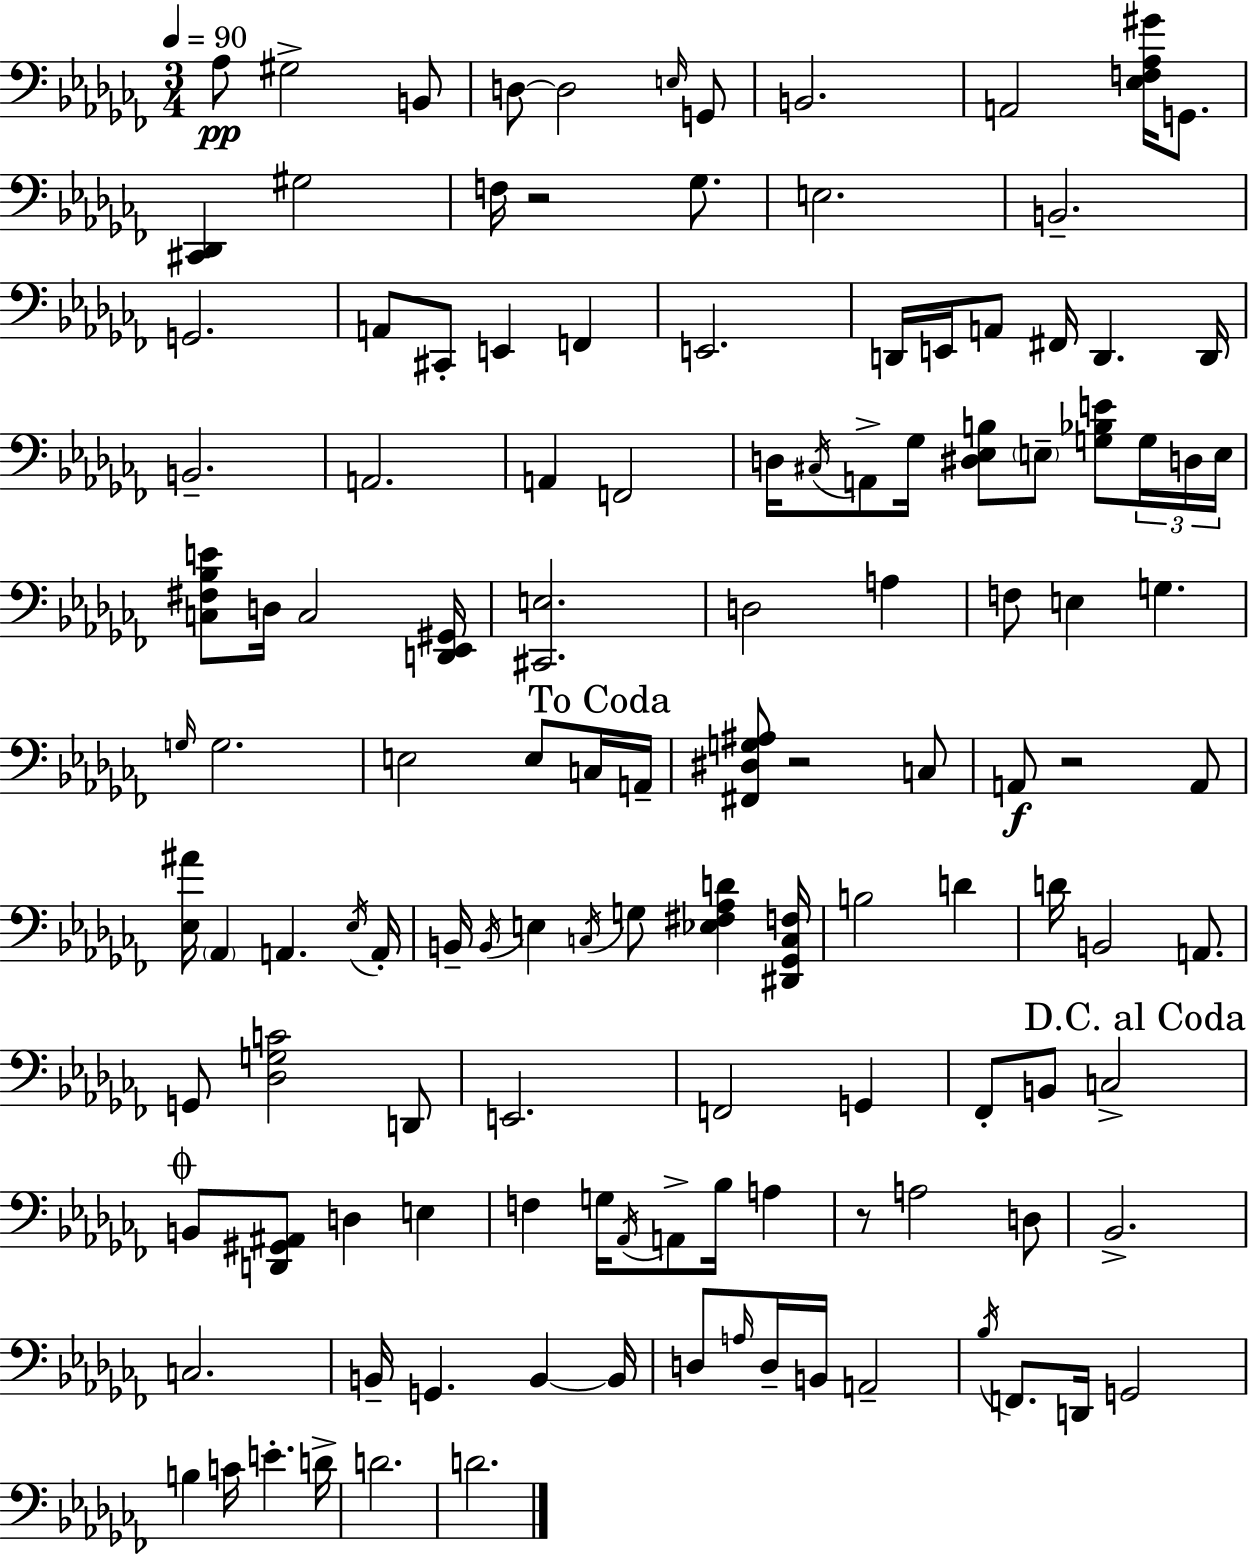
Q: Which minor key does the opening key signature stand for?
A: Ab minor